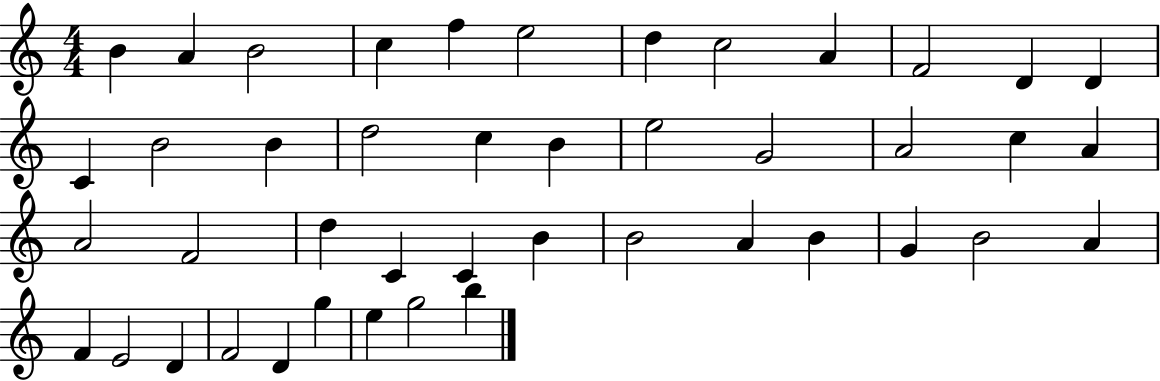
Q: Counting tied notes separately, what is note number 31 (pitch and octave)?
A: A4